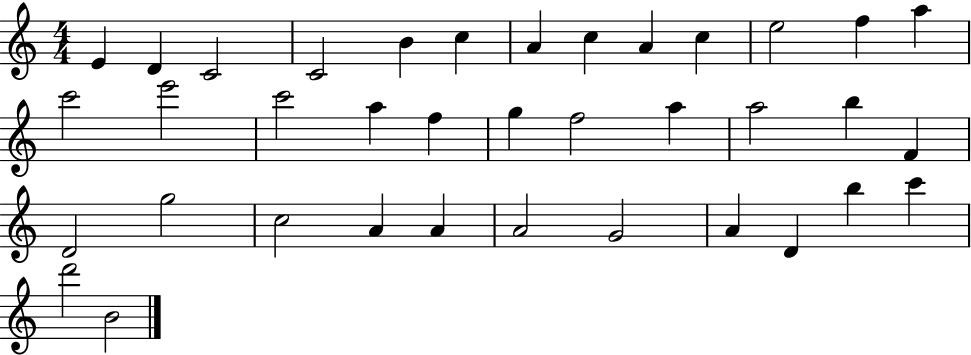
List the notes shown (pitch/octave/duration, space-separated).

E4/q D4/q C4/h C4/h B4/q C5/q A4/q C5/q A4/q C5/q E5/h F5/q A5/q C6/h E6/h C6/h A5/q F5/q G5/q F5/h A5/q A5/h B5/q F4/q D4/h G5/h C5/h A4/q A4/q A4/h G4/h A4/q D4/q B5/q C6/q D6/h B4/h